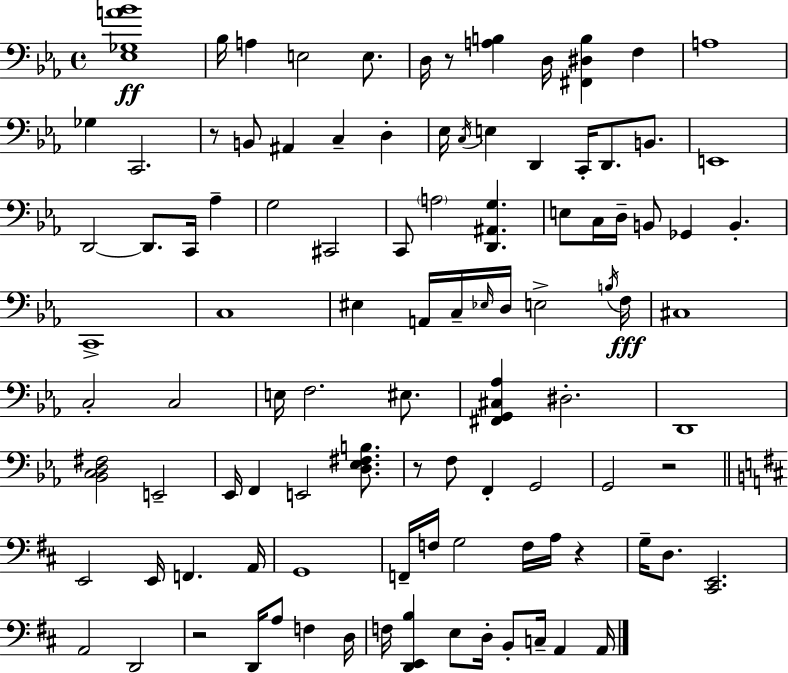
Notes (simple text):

[Eb3,Gb3,A4,Bb4]/w Bb3/s A3/q E3/h E3/e. D3/s R/e [A3,B3]/q D3/s [F#2,D#3,B3]/q F3/q A3/w Gb3/q C2/h. R/e B2/e A#2/q C3/q D3/q Eb3/s {C3/s} E3/q D2/q C2/s D2/e. B2/e. E2/w D2/h D2/e. C2/s Ab3/q G3/h C#2/h C2/e A3/h [D2,A#2,G3]/q. E3/e C3/s D3/s B2/e Gb2/q B2/q. C2/w C3/w E#3/q A2/s C3/s {Eb3/s} D3/s E3/h {B3/s} F3/s C#3/w C3/h C3/h E3/s F3/h. E#3/e. [F#2,G2,C#3,Ab3]/q D#3/h. D2/w [Bb2,C3,D3,F#3]/h E2/h Eb2/s F2/q E2/h [D3,Eb3,F#3,B3]/e. R/e F3/e F2/q G2/h G2/h R/h E2/h E2/s F2/q. A2/s G2/w F2/s F3/s G3/h F3/s A3/s R/q G3/s D3/e. [C#2,E2]/h. A2/h D2/h R/h D2/s A3/e F3/q D3/s F3/s [D2,E2,B3]/q E3/e D3/s B2/e C3/s A2/q A2/s